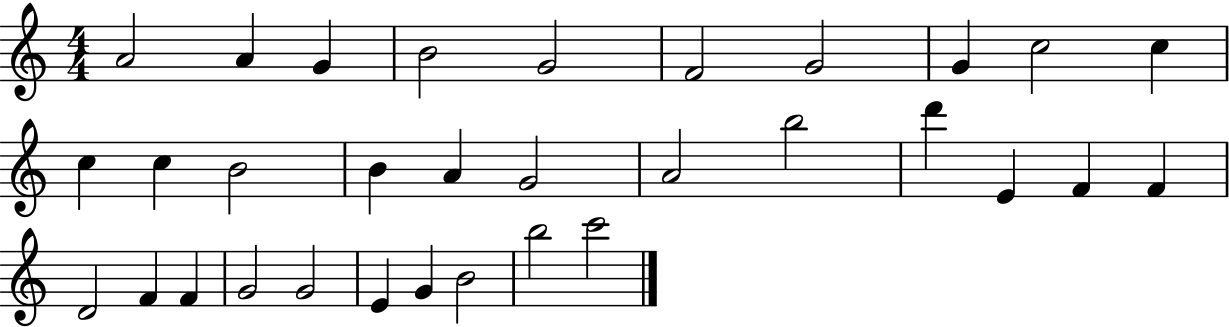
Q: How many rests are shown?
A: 0